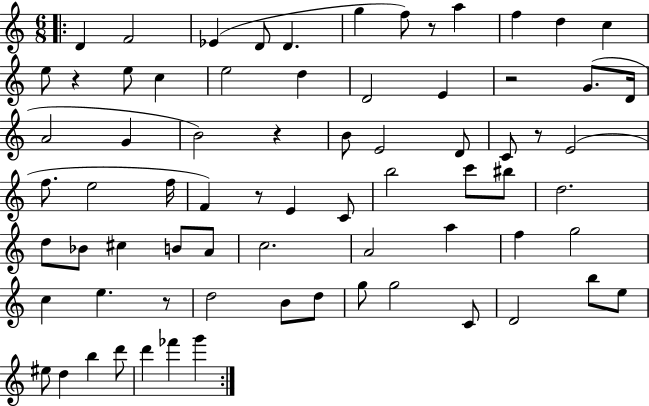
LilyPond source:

{
  \clef treble
  \numericTimeSignature
  \time 6/8
  \key c \major
  \repeat volta 2 { \bar ".|:" d'4 f'2 | ees'4( d'8 d'4. | g''4 f''8) r8 a''4 | f''4 d''4 c''4 | \break e''8 r4 e''8 c''4 | e''2 d''4 | d'2 e'4 | r2 g'8.( d'16 | \break a'2 g'4 | b'2) r4 | b'8 e'2 d'8 | c'8 r8 e'2( | \break f''8. e''2 f''16 | f'4) r8 e'4 c'8 | b''2 c'''8 bis''8 | d''2. | \break d''8 bes'8 cis''4 b'8 a'8 | c''2. | a'2 a''4 | f''4 g''2 | \break c''4 e''4. r8 | d''2 b'8 d''8 | g''8 g''2 c'8 | d'2 b''8 e''8 | \break eis''8 d''4 b''4 d'''8 | d'''4 fes'''4 g'''4 | }
}